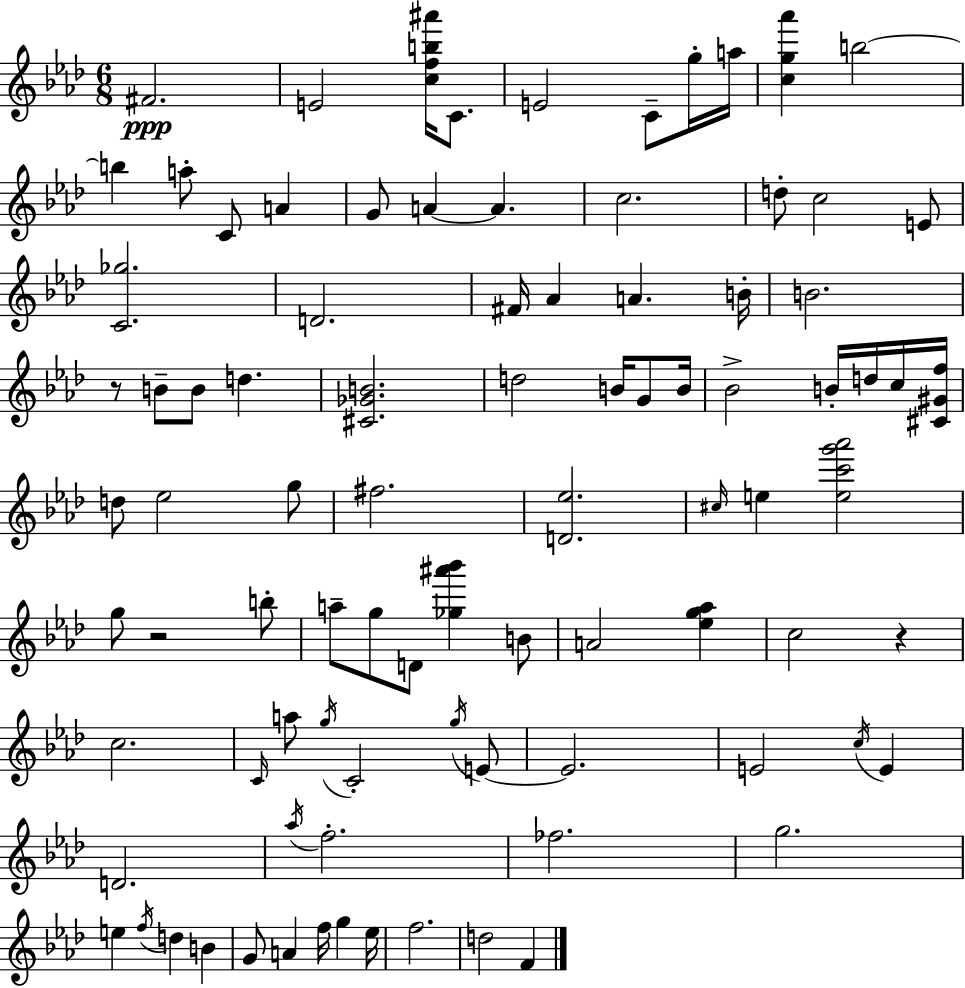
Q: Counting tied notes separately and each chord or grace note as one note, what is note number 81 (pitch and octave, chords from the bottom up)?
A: A4